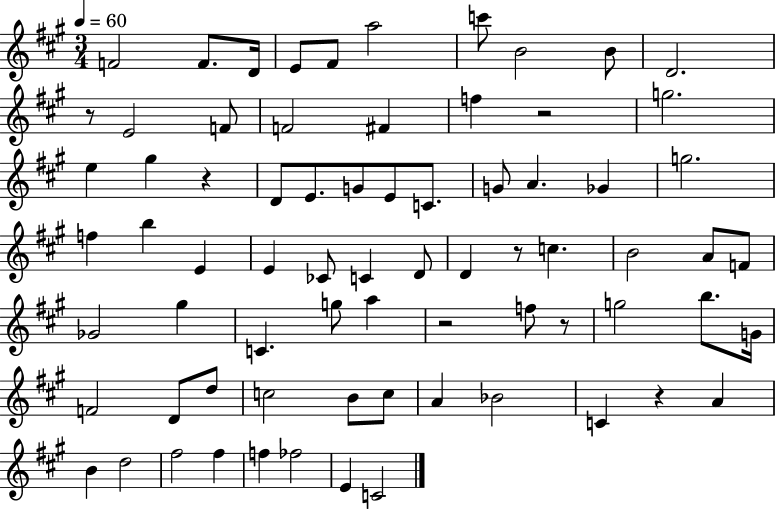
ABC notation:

X:1
T:
M:3/4
L:1/8
Q:1/4=60
K:A
=F4 =F3/2 D/2 | E F a4 | =c' B4 B | D6 |
z E4 =F | =F4 ^F2 | =f2 z4 | =g6 |
e2 g2 z2 | D E3/2 =G E =C3/2 | =G A3 _G2 | =g6 |
=f2 b2 E2 | E2 _C =C2 D | D2 z =c3 | B4 A =F |
_G4 ^g2 | =C3 =g a2 | z4 =f z | =g4 b3/2 =G/2 |
=F4 D d | =c4 B =c | A2 _B4 | =C2 z2 A2 |
B2 d4 | f4 f2 | =f2 _f4 | E2 =C4 |]